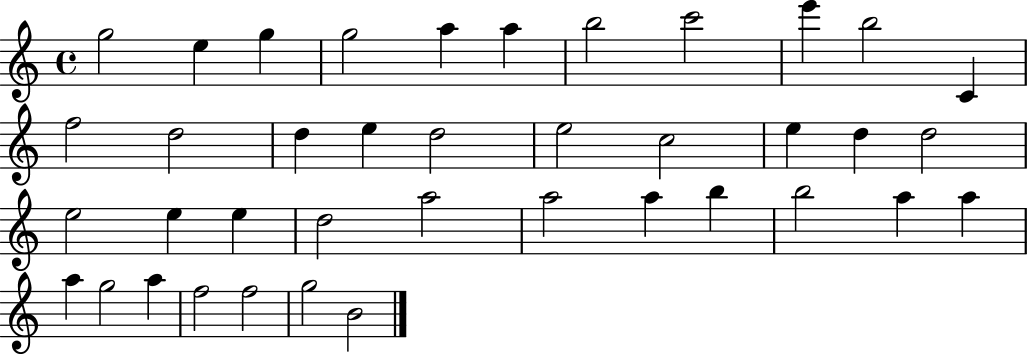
G5/h E5/q G5/q G5/h A5/q A5/q B5/h C6/h E6/q B5/h C4/q F5/h D5/h D5/q E5/q D5/h E5/h C5/h E5/q D5/q D5/h E5/h E5/q E5/q D5/h A5/h A5/h A5/q B5/q B5/h A5/q A5/q A5/q G5/h A5/q F5/h F5/h G5/h B4/h